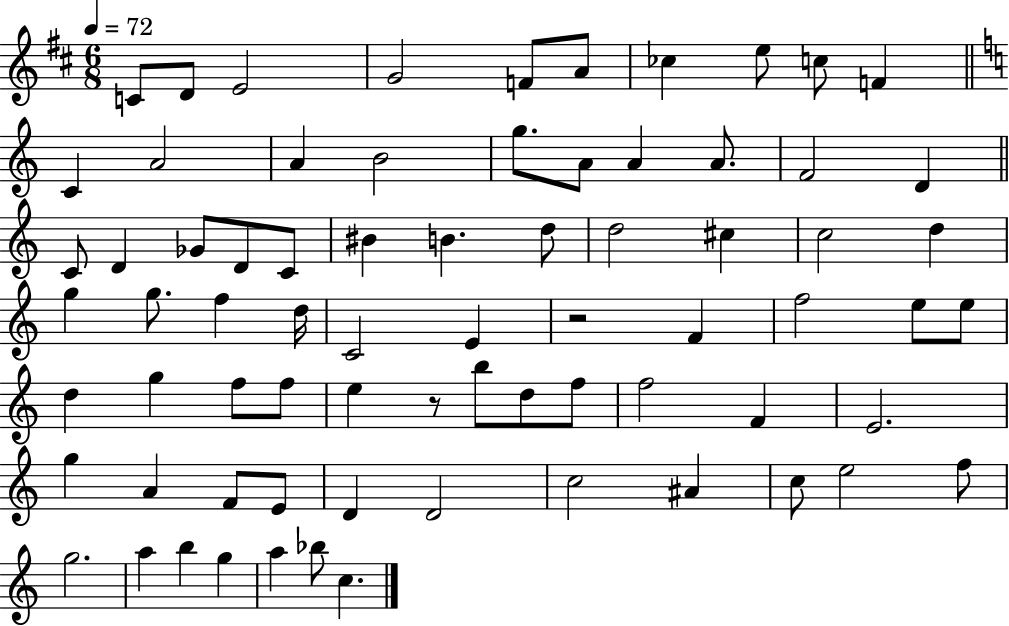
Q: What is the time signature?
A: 6/8